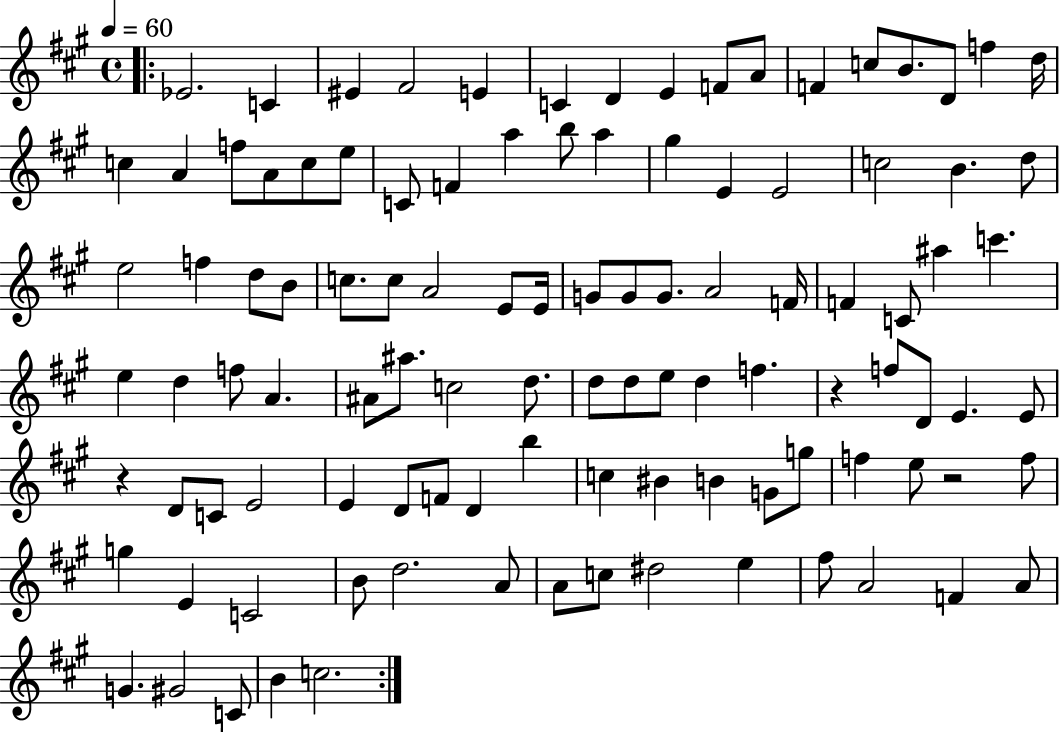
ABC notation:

X:1
T:
M:C
L:1/8
Q:1/4=60
K:A
|: _E6 =C2 | ^E2 F4 =E2 | =C2 D2 E2 =F A | =F2 =c B3/2 D =f2 d/2 |
=c2 A2 =f A =c e | =C =F2 a2 b a2 | g2 E2 E4 | =c4 B3 d |
e4 =f2 d B | =c3/2 =c A4 E E/2 | =G =G =G3/2 A4 =F/2 | =F2 =C ^a2 =c'3 |
e2 d2 =f A3 | ^A ^a3/2 =c4 d3/2 | d d e d2 =f3 | z2 =f D E3 E |
z2 D =C E4 | E2 D =F D2 b2 | =c2 ^B2 =B2 =G =g | =f2 e z4 =f |
=g2 E2 =C4 | B d6 A | A =c ^d4 e2 | f A4 =F2 A |
=G3 ^G4 =C | B2 =c6 :|